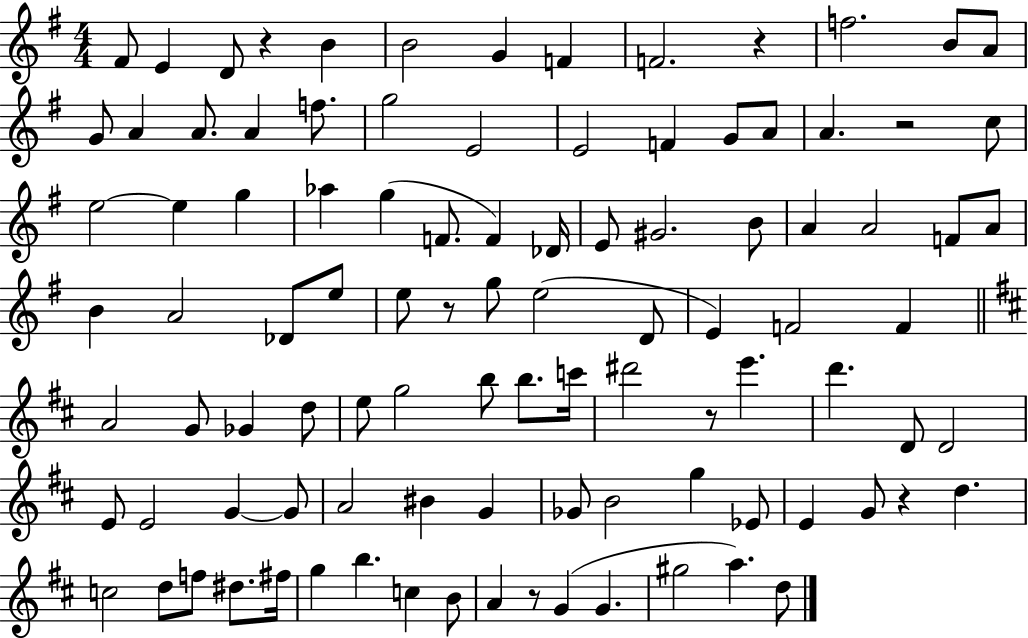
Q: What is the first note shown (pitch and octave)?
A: F#4